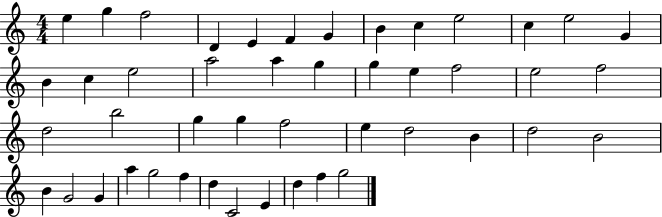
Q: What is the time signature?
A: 4/4